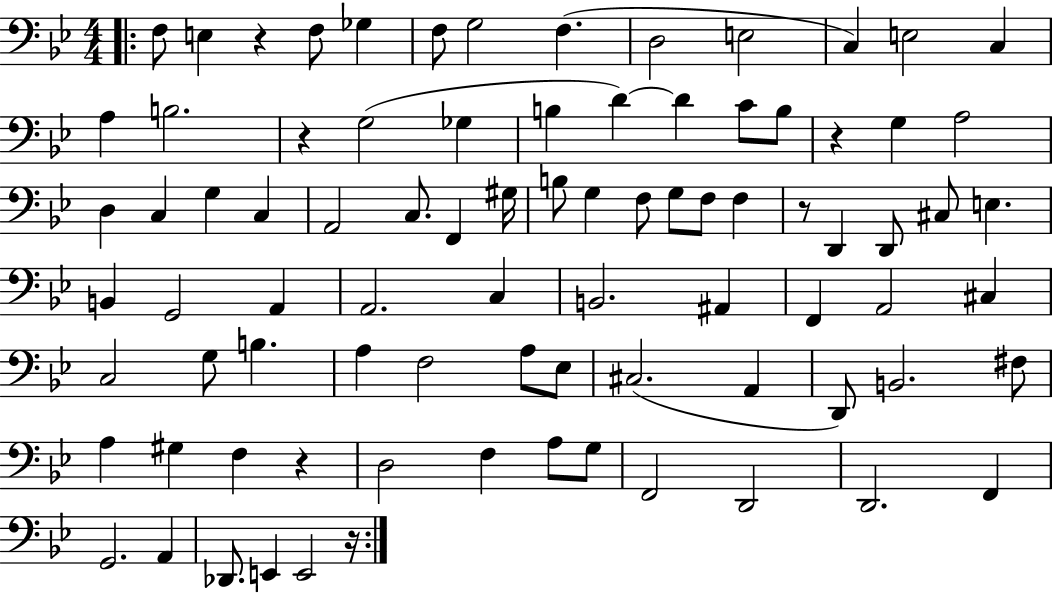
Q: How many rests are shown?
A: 6